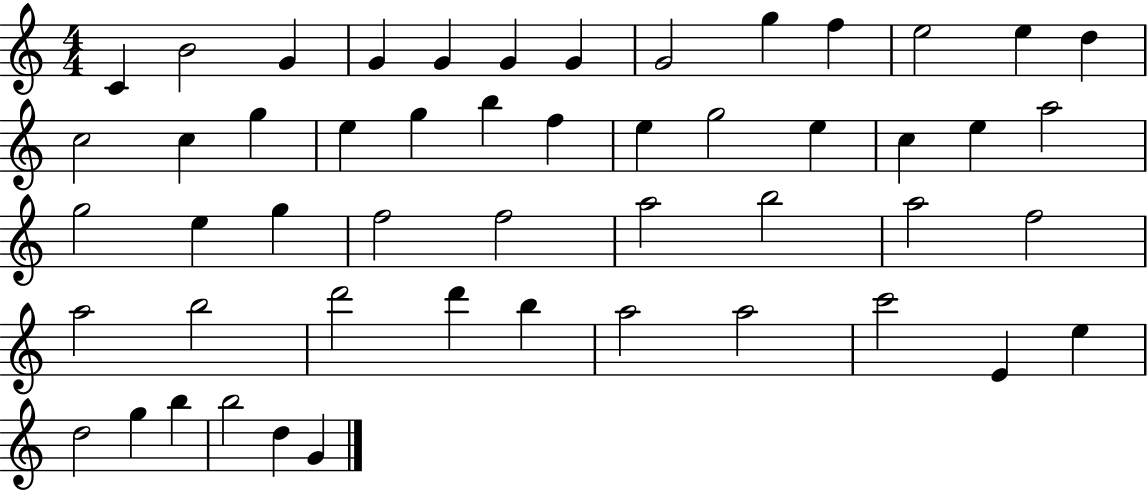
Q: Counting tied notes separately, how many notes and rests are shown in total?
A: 51